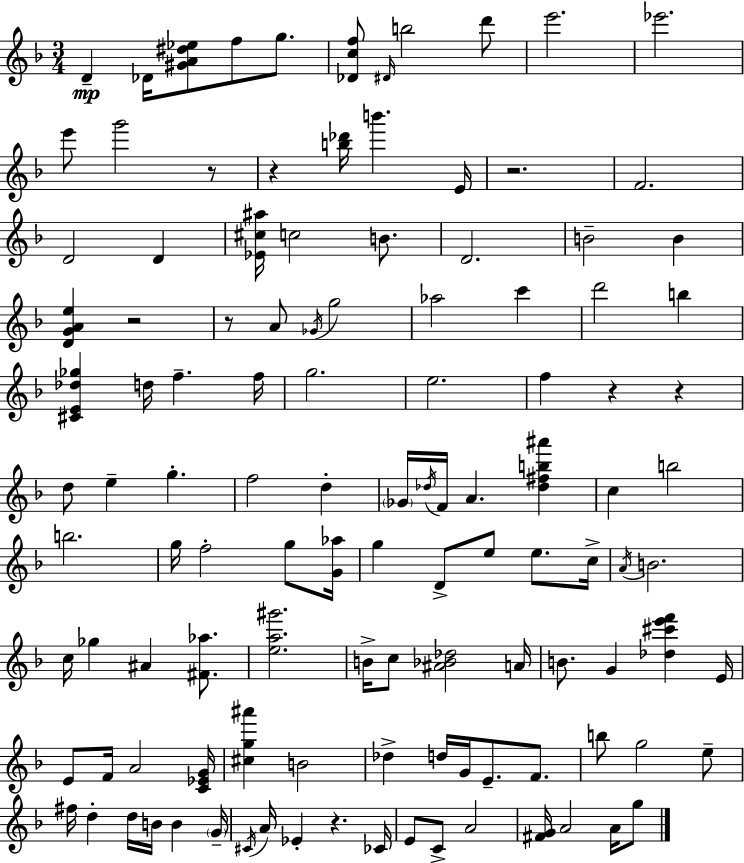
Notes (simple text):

D4/q Db4/s [G#4,A4,D#5,Eb5]/e F5/e G5/e. [Db4,C5,F5]/e {D#4/s} B5/h D6/e E6/h. Eb6/h. E6/e G6/h R/e R/q [B5,Db6]/s B6/q. E4/s R/h. F4/h. D4/h D4/q [Eb4,C#5,A#5]/s C5/h B4/e. D4/h. B4/h B4/q [D4,G4,A4,E5]/q R/h R/e A4/e {Gb4/s} G5/h Ab5/h C6/q D6/h B5/q [C#4,E4,Db5,Gb5]/q D5/s F5/q. F5/s G5/h. E5/h. F5/q R/q R/q D5/e E5/q G5/q. F5/h D5/q Gb4/s {Db5/s} F4/s A4/q. [Db5,F#5,B5,A#6]/q C5/q B5/h B5/h. G5/s F5/h G5/e [G4,Ab5]/s G5/q D4/e E5/e E5/e. C5/s {A4/s} B4/h. C5/s Gb5/q A#4/q [F#4,Ab5]/e. [E5,A5,G#6]/h. B4/s C5/e [A#4,Bb4,Db5]/h A4/s B4/e. G4/q [Db5,C#6,E6,F6]/q E4/s E4/e F4/s A4/h [C4,Eb4,G4]/s [C#5,G5,A#6]/q B4/h Db5/q D5/s G4/s E4/e. F4/e. B5/e G5/h E5/e F#5/s D5/q D5/s B4/s B4/q G4/s {C#4/s} A4/s Eb4/q R/q. Cb4/s E4/e C4/e A4/h [F#4,G4]/s A4/h A4/s G5/e